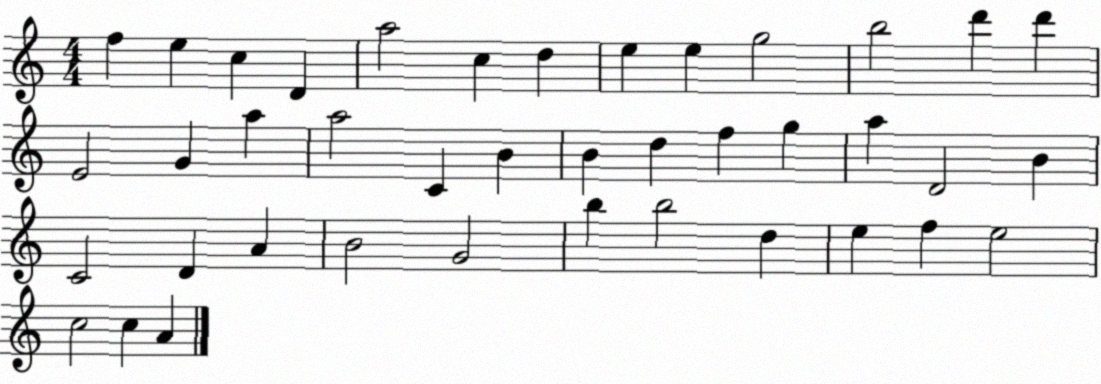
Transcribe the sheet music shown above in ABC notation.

X:1
T:
M:4/4
L:1/8
K:C
f2 e2 c2 D2 | a4 c2 d2 | e2 e2 g4 | b4 d'2 d'2 |
E4 G2 a2 | a4 C2 B2 | B2 d2 f2 g2 | a2 D4 B2 |
C4 D2 A2 | B4 G4 | b2 b4 d2 | e2 f2 e4 |
c4 c2 A2 |]